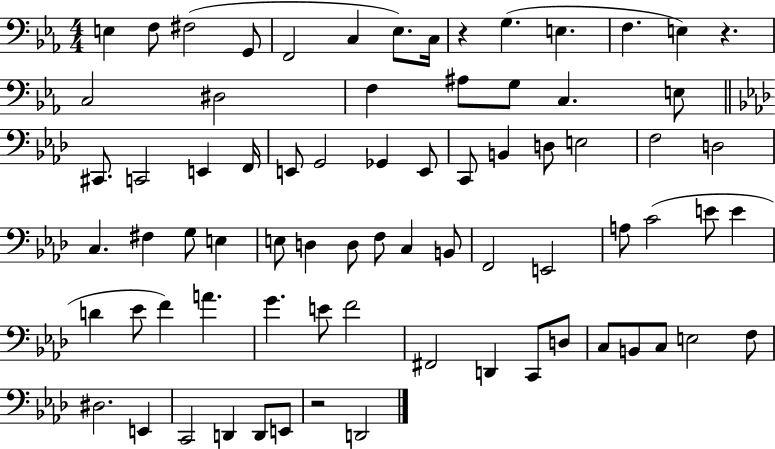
{
  \clef bass
  \numericTimeSignature
  \time 4/4
  \key ees \major
  e4 f8 fis2( g,8 | f,2 c4 ees8.) c16 | r4 g4.( e4. | f4. e4) r4. | \break c2 dis2 | f4 ais8 g8 c4. e8 | \bar "||" \break \key aes \major cis,8. c,2 e,4 f,16 | e,8 g,2 ges,4 e,8 | c,8 b,4 d8 e2 | f2 d2 | \break c4. fis4 g8 e4 | e8 d4 d8 f8 c4 b,8 | f,2 e,2 | a8 c'2( e'8 e'4 | \break d'4 ees'8 f'4) a'4. | g'4. e'8 f'2 | fis,2 d,4 c,8 d8 | c8 b,8 c8 e2 f8 | \break dis2. e,4 | c,2 d,4 d,8 e,8 | r2 d,2 | \bar "|."
}